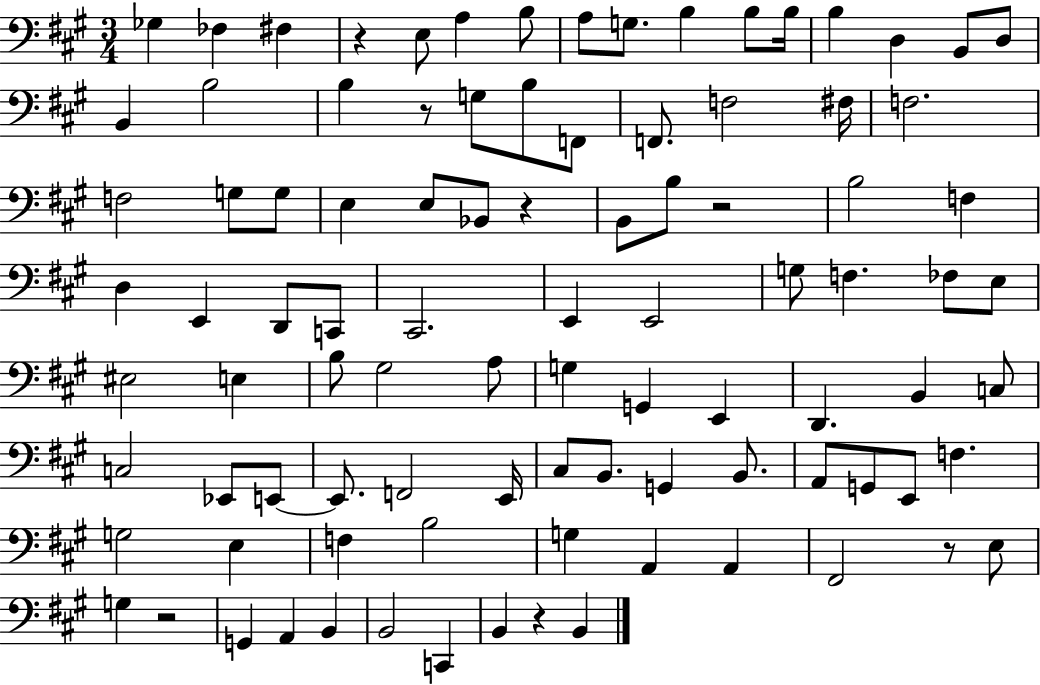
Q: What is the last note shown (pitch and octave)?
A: B2